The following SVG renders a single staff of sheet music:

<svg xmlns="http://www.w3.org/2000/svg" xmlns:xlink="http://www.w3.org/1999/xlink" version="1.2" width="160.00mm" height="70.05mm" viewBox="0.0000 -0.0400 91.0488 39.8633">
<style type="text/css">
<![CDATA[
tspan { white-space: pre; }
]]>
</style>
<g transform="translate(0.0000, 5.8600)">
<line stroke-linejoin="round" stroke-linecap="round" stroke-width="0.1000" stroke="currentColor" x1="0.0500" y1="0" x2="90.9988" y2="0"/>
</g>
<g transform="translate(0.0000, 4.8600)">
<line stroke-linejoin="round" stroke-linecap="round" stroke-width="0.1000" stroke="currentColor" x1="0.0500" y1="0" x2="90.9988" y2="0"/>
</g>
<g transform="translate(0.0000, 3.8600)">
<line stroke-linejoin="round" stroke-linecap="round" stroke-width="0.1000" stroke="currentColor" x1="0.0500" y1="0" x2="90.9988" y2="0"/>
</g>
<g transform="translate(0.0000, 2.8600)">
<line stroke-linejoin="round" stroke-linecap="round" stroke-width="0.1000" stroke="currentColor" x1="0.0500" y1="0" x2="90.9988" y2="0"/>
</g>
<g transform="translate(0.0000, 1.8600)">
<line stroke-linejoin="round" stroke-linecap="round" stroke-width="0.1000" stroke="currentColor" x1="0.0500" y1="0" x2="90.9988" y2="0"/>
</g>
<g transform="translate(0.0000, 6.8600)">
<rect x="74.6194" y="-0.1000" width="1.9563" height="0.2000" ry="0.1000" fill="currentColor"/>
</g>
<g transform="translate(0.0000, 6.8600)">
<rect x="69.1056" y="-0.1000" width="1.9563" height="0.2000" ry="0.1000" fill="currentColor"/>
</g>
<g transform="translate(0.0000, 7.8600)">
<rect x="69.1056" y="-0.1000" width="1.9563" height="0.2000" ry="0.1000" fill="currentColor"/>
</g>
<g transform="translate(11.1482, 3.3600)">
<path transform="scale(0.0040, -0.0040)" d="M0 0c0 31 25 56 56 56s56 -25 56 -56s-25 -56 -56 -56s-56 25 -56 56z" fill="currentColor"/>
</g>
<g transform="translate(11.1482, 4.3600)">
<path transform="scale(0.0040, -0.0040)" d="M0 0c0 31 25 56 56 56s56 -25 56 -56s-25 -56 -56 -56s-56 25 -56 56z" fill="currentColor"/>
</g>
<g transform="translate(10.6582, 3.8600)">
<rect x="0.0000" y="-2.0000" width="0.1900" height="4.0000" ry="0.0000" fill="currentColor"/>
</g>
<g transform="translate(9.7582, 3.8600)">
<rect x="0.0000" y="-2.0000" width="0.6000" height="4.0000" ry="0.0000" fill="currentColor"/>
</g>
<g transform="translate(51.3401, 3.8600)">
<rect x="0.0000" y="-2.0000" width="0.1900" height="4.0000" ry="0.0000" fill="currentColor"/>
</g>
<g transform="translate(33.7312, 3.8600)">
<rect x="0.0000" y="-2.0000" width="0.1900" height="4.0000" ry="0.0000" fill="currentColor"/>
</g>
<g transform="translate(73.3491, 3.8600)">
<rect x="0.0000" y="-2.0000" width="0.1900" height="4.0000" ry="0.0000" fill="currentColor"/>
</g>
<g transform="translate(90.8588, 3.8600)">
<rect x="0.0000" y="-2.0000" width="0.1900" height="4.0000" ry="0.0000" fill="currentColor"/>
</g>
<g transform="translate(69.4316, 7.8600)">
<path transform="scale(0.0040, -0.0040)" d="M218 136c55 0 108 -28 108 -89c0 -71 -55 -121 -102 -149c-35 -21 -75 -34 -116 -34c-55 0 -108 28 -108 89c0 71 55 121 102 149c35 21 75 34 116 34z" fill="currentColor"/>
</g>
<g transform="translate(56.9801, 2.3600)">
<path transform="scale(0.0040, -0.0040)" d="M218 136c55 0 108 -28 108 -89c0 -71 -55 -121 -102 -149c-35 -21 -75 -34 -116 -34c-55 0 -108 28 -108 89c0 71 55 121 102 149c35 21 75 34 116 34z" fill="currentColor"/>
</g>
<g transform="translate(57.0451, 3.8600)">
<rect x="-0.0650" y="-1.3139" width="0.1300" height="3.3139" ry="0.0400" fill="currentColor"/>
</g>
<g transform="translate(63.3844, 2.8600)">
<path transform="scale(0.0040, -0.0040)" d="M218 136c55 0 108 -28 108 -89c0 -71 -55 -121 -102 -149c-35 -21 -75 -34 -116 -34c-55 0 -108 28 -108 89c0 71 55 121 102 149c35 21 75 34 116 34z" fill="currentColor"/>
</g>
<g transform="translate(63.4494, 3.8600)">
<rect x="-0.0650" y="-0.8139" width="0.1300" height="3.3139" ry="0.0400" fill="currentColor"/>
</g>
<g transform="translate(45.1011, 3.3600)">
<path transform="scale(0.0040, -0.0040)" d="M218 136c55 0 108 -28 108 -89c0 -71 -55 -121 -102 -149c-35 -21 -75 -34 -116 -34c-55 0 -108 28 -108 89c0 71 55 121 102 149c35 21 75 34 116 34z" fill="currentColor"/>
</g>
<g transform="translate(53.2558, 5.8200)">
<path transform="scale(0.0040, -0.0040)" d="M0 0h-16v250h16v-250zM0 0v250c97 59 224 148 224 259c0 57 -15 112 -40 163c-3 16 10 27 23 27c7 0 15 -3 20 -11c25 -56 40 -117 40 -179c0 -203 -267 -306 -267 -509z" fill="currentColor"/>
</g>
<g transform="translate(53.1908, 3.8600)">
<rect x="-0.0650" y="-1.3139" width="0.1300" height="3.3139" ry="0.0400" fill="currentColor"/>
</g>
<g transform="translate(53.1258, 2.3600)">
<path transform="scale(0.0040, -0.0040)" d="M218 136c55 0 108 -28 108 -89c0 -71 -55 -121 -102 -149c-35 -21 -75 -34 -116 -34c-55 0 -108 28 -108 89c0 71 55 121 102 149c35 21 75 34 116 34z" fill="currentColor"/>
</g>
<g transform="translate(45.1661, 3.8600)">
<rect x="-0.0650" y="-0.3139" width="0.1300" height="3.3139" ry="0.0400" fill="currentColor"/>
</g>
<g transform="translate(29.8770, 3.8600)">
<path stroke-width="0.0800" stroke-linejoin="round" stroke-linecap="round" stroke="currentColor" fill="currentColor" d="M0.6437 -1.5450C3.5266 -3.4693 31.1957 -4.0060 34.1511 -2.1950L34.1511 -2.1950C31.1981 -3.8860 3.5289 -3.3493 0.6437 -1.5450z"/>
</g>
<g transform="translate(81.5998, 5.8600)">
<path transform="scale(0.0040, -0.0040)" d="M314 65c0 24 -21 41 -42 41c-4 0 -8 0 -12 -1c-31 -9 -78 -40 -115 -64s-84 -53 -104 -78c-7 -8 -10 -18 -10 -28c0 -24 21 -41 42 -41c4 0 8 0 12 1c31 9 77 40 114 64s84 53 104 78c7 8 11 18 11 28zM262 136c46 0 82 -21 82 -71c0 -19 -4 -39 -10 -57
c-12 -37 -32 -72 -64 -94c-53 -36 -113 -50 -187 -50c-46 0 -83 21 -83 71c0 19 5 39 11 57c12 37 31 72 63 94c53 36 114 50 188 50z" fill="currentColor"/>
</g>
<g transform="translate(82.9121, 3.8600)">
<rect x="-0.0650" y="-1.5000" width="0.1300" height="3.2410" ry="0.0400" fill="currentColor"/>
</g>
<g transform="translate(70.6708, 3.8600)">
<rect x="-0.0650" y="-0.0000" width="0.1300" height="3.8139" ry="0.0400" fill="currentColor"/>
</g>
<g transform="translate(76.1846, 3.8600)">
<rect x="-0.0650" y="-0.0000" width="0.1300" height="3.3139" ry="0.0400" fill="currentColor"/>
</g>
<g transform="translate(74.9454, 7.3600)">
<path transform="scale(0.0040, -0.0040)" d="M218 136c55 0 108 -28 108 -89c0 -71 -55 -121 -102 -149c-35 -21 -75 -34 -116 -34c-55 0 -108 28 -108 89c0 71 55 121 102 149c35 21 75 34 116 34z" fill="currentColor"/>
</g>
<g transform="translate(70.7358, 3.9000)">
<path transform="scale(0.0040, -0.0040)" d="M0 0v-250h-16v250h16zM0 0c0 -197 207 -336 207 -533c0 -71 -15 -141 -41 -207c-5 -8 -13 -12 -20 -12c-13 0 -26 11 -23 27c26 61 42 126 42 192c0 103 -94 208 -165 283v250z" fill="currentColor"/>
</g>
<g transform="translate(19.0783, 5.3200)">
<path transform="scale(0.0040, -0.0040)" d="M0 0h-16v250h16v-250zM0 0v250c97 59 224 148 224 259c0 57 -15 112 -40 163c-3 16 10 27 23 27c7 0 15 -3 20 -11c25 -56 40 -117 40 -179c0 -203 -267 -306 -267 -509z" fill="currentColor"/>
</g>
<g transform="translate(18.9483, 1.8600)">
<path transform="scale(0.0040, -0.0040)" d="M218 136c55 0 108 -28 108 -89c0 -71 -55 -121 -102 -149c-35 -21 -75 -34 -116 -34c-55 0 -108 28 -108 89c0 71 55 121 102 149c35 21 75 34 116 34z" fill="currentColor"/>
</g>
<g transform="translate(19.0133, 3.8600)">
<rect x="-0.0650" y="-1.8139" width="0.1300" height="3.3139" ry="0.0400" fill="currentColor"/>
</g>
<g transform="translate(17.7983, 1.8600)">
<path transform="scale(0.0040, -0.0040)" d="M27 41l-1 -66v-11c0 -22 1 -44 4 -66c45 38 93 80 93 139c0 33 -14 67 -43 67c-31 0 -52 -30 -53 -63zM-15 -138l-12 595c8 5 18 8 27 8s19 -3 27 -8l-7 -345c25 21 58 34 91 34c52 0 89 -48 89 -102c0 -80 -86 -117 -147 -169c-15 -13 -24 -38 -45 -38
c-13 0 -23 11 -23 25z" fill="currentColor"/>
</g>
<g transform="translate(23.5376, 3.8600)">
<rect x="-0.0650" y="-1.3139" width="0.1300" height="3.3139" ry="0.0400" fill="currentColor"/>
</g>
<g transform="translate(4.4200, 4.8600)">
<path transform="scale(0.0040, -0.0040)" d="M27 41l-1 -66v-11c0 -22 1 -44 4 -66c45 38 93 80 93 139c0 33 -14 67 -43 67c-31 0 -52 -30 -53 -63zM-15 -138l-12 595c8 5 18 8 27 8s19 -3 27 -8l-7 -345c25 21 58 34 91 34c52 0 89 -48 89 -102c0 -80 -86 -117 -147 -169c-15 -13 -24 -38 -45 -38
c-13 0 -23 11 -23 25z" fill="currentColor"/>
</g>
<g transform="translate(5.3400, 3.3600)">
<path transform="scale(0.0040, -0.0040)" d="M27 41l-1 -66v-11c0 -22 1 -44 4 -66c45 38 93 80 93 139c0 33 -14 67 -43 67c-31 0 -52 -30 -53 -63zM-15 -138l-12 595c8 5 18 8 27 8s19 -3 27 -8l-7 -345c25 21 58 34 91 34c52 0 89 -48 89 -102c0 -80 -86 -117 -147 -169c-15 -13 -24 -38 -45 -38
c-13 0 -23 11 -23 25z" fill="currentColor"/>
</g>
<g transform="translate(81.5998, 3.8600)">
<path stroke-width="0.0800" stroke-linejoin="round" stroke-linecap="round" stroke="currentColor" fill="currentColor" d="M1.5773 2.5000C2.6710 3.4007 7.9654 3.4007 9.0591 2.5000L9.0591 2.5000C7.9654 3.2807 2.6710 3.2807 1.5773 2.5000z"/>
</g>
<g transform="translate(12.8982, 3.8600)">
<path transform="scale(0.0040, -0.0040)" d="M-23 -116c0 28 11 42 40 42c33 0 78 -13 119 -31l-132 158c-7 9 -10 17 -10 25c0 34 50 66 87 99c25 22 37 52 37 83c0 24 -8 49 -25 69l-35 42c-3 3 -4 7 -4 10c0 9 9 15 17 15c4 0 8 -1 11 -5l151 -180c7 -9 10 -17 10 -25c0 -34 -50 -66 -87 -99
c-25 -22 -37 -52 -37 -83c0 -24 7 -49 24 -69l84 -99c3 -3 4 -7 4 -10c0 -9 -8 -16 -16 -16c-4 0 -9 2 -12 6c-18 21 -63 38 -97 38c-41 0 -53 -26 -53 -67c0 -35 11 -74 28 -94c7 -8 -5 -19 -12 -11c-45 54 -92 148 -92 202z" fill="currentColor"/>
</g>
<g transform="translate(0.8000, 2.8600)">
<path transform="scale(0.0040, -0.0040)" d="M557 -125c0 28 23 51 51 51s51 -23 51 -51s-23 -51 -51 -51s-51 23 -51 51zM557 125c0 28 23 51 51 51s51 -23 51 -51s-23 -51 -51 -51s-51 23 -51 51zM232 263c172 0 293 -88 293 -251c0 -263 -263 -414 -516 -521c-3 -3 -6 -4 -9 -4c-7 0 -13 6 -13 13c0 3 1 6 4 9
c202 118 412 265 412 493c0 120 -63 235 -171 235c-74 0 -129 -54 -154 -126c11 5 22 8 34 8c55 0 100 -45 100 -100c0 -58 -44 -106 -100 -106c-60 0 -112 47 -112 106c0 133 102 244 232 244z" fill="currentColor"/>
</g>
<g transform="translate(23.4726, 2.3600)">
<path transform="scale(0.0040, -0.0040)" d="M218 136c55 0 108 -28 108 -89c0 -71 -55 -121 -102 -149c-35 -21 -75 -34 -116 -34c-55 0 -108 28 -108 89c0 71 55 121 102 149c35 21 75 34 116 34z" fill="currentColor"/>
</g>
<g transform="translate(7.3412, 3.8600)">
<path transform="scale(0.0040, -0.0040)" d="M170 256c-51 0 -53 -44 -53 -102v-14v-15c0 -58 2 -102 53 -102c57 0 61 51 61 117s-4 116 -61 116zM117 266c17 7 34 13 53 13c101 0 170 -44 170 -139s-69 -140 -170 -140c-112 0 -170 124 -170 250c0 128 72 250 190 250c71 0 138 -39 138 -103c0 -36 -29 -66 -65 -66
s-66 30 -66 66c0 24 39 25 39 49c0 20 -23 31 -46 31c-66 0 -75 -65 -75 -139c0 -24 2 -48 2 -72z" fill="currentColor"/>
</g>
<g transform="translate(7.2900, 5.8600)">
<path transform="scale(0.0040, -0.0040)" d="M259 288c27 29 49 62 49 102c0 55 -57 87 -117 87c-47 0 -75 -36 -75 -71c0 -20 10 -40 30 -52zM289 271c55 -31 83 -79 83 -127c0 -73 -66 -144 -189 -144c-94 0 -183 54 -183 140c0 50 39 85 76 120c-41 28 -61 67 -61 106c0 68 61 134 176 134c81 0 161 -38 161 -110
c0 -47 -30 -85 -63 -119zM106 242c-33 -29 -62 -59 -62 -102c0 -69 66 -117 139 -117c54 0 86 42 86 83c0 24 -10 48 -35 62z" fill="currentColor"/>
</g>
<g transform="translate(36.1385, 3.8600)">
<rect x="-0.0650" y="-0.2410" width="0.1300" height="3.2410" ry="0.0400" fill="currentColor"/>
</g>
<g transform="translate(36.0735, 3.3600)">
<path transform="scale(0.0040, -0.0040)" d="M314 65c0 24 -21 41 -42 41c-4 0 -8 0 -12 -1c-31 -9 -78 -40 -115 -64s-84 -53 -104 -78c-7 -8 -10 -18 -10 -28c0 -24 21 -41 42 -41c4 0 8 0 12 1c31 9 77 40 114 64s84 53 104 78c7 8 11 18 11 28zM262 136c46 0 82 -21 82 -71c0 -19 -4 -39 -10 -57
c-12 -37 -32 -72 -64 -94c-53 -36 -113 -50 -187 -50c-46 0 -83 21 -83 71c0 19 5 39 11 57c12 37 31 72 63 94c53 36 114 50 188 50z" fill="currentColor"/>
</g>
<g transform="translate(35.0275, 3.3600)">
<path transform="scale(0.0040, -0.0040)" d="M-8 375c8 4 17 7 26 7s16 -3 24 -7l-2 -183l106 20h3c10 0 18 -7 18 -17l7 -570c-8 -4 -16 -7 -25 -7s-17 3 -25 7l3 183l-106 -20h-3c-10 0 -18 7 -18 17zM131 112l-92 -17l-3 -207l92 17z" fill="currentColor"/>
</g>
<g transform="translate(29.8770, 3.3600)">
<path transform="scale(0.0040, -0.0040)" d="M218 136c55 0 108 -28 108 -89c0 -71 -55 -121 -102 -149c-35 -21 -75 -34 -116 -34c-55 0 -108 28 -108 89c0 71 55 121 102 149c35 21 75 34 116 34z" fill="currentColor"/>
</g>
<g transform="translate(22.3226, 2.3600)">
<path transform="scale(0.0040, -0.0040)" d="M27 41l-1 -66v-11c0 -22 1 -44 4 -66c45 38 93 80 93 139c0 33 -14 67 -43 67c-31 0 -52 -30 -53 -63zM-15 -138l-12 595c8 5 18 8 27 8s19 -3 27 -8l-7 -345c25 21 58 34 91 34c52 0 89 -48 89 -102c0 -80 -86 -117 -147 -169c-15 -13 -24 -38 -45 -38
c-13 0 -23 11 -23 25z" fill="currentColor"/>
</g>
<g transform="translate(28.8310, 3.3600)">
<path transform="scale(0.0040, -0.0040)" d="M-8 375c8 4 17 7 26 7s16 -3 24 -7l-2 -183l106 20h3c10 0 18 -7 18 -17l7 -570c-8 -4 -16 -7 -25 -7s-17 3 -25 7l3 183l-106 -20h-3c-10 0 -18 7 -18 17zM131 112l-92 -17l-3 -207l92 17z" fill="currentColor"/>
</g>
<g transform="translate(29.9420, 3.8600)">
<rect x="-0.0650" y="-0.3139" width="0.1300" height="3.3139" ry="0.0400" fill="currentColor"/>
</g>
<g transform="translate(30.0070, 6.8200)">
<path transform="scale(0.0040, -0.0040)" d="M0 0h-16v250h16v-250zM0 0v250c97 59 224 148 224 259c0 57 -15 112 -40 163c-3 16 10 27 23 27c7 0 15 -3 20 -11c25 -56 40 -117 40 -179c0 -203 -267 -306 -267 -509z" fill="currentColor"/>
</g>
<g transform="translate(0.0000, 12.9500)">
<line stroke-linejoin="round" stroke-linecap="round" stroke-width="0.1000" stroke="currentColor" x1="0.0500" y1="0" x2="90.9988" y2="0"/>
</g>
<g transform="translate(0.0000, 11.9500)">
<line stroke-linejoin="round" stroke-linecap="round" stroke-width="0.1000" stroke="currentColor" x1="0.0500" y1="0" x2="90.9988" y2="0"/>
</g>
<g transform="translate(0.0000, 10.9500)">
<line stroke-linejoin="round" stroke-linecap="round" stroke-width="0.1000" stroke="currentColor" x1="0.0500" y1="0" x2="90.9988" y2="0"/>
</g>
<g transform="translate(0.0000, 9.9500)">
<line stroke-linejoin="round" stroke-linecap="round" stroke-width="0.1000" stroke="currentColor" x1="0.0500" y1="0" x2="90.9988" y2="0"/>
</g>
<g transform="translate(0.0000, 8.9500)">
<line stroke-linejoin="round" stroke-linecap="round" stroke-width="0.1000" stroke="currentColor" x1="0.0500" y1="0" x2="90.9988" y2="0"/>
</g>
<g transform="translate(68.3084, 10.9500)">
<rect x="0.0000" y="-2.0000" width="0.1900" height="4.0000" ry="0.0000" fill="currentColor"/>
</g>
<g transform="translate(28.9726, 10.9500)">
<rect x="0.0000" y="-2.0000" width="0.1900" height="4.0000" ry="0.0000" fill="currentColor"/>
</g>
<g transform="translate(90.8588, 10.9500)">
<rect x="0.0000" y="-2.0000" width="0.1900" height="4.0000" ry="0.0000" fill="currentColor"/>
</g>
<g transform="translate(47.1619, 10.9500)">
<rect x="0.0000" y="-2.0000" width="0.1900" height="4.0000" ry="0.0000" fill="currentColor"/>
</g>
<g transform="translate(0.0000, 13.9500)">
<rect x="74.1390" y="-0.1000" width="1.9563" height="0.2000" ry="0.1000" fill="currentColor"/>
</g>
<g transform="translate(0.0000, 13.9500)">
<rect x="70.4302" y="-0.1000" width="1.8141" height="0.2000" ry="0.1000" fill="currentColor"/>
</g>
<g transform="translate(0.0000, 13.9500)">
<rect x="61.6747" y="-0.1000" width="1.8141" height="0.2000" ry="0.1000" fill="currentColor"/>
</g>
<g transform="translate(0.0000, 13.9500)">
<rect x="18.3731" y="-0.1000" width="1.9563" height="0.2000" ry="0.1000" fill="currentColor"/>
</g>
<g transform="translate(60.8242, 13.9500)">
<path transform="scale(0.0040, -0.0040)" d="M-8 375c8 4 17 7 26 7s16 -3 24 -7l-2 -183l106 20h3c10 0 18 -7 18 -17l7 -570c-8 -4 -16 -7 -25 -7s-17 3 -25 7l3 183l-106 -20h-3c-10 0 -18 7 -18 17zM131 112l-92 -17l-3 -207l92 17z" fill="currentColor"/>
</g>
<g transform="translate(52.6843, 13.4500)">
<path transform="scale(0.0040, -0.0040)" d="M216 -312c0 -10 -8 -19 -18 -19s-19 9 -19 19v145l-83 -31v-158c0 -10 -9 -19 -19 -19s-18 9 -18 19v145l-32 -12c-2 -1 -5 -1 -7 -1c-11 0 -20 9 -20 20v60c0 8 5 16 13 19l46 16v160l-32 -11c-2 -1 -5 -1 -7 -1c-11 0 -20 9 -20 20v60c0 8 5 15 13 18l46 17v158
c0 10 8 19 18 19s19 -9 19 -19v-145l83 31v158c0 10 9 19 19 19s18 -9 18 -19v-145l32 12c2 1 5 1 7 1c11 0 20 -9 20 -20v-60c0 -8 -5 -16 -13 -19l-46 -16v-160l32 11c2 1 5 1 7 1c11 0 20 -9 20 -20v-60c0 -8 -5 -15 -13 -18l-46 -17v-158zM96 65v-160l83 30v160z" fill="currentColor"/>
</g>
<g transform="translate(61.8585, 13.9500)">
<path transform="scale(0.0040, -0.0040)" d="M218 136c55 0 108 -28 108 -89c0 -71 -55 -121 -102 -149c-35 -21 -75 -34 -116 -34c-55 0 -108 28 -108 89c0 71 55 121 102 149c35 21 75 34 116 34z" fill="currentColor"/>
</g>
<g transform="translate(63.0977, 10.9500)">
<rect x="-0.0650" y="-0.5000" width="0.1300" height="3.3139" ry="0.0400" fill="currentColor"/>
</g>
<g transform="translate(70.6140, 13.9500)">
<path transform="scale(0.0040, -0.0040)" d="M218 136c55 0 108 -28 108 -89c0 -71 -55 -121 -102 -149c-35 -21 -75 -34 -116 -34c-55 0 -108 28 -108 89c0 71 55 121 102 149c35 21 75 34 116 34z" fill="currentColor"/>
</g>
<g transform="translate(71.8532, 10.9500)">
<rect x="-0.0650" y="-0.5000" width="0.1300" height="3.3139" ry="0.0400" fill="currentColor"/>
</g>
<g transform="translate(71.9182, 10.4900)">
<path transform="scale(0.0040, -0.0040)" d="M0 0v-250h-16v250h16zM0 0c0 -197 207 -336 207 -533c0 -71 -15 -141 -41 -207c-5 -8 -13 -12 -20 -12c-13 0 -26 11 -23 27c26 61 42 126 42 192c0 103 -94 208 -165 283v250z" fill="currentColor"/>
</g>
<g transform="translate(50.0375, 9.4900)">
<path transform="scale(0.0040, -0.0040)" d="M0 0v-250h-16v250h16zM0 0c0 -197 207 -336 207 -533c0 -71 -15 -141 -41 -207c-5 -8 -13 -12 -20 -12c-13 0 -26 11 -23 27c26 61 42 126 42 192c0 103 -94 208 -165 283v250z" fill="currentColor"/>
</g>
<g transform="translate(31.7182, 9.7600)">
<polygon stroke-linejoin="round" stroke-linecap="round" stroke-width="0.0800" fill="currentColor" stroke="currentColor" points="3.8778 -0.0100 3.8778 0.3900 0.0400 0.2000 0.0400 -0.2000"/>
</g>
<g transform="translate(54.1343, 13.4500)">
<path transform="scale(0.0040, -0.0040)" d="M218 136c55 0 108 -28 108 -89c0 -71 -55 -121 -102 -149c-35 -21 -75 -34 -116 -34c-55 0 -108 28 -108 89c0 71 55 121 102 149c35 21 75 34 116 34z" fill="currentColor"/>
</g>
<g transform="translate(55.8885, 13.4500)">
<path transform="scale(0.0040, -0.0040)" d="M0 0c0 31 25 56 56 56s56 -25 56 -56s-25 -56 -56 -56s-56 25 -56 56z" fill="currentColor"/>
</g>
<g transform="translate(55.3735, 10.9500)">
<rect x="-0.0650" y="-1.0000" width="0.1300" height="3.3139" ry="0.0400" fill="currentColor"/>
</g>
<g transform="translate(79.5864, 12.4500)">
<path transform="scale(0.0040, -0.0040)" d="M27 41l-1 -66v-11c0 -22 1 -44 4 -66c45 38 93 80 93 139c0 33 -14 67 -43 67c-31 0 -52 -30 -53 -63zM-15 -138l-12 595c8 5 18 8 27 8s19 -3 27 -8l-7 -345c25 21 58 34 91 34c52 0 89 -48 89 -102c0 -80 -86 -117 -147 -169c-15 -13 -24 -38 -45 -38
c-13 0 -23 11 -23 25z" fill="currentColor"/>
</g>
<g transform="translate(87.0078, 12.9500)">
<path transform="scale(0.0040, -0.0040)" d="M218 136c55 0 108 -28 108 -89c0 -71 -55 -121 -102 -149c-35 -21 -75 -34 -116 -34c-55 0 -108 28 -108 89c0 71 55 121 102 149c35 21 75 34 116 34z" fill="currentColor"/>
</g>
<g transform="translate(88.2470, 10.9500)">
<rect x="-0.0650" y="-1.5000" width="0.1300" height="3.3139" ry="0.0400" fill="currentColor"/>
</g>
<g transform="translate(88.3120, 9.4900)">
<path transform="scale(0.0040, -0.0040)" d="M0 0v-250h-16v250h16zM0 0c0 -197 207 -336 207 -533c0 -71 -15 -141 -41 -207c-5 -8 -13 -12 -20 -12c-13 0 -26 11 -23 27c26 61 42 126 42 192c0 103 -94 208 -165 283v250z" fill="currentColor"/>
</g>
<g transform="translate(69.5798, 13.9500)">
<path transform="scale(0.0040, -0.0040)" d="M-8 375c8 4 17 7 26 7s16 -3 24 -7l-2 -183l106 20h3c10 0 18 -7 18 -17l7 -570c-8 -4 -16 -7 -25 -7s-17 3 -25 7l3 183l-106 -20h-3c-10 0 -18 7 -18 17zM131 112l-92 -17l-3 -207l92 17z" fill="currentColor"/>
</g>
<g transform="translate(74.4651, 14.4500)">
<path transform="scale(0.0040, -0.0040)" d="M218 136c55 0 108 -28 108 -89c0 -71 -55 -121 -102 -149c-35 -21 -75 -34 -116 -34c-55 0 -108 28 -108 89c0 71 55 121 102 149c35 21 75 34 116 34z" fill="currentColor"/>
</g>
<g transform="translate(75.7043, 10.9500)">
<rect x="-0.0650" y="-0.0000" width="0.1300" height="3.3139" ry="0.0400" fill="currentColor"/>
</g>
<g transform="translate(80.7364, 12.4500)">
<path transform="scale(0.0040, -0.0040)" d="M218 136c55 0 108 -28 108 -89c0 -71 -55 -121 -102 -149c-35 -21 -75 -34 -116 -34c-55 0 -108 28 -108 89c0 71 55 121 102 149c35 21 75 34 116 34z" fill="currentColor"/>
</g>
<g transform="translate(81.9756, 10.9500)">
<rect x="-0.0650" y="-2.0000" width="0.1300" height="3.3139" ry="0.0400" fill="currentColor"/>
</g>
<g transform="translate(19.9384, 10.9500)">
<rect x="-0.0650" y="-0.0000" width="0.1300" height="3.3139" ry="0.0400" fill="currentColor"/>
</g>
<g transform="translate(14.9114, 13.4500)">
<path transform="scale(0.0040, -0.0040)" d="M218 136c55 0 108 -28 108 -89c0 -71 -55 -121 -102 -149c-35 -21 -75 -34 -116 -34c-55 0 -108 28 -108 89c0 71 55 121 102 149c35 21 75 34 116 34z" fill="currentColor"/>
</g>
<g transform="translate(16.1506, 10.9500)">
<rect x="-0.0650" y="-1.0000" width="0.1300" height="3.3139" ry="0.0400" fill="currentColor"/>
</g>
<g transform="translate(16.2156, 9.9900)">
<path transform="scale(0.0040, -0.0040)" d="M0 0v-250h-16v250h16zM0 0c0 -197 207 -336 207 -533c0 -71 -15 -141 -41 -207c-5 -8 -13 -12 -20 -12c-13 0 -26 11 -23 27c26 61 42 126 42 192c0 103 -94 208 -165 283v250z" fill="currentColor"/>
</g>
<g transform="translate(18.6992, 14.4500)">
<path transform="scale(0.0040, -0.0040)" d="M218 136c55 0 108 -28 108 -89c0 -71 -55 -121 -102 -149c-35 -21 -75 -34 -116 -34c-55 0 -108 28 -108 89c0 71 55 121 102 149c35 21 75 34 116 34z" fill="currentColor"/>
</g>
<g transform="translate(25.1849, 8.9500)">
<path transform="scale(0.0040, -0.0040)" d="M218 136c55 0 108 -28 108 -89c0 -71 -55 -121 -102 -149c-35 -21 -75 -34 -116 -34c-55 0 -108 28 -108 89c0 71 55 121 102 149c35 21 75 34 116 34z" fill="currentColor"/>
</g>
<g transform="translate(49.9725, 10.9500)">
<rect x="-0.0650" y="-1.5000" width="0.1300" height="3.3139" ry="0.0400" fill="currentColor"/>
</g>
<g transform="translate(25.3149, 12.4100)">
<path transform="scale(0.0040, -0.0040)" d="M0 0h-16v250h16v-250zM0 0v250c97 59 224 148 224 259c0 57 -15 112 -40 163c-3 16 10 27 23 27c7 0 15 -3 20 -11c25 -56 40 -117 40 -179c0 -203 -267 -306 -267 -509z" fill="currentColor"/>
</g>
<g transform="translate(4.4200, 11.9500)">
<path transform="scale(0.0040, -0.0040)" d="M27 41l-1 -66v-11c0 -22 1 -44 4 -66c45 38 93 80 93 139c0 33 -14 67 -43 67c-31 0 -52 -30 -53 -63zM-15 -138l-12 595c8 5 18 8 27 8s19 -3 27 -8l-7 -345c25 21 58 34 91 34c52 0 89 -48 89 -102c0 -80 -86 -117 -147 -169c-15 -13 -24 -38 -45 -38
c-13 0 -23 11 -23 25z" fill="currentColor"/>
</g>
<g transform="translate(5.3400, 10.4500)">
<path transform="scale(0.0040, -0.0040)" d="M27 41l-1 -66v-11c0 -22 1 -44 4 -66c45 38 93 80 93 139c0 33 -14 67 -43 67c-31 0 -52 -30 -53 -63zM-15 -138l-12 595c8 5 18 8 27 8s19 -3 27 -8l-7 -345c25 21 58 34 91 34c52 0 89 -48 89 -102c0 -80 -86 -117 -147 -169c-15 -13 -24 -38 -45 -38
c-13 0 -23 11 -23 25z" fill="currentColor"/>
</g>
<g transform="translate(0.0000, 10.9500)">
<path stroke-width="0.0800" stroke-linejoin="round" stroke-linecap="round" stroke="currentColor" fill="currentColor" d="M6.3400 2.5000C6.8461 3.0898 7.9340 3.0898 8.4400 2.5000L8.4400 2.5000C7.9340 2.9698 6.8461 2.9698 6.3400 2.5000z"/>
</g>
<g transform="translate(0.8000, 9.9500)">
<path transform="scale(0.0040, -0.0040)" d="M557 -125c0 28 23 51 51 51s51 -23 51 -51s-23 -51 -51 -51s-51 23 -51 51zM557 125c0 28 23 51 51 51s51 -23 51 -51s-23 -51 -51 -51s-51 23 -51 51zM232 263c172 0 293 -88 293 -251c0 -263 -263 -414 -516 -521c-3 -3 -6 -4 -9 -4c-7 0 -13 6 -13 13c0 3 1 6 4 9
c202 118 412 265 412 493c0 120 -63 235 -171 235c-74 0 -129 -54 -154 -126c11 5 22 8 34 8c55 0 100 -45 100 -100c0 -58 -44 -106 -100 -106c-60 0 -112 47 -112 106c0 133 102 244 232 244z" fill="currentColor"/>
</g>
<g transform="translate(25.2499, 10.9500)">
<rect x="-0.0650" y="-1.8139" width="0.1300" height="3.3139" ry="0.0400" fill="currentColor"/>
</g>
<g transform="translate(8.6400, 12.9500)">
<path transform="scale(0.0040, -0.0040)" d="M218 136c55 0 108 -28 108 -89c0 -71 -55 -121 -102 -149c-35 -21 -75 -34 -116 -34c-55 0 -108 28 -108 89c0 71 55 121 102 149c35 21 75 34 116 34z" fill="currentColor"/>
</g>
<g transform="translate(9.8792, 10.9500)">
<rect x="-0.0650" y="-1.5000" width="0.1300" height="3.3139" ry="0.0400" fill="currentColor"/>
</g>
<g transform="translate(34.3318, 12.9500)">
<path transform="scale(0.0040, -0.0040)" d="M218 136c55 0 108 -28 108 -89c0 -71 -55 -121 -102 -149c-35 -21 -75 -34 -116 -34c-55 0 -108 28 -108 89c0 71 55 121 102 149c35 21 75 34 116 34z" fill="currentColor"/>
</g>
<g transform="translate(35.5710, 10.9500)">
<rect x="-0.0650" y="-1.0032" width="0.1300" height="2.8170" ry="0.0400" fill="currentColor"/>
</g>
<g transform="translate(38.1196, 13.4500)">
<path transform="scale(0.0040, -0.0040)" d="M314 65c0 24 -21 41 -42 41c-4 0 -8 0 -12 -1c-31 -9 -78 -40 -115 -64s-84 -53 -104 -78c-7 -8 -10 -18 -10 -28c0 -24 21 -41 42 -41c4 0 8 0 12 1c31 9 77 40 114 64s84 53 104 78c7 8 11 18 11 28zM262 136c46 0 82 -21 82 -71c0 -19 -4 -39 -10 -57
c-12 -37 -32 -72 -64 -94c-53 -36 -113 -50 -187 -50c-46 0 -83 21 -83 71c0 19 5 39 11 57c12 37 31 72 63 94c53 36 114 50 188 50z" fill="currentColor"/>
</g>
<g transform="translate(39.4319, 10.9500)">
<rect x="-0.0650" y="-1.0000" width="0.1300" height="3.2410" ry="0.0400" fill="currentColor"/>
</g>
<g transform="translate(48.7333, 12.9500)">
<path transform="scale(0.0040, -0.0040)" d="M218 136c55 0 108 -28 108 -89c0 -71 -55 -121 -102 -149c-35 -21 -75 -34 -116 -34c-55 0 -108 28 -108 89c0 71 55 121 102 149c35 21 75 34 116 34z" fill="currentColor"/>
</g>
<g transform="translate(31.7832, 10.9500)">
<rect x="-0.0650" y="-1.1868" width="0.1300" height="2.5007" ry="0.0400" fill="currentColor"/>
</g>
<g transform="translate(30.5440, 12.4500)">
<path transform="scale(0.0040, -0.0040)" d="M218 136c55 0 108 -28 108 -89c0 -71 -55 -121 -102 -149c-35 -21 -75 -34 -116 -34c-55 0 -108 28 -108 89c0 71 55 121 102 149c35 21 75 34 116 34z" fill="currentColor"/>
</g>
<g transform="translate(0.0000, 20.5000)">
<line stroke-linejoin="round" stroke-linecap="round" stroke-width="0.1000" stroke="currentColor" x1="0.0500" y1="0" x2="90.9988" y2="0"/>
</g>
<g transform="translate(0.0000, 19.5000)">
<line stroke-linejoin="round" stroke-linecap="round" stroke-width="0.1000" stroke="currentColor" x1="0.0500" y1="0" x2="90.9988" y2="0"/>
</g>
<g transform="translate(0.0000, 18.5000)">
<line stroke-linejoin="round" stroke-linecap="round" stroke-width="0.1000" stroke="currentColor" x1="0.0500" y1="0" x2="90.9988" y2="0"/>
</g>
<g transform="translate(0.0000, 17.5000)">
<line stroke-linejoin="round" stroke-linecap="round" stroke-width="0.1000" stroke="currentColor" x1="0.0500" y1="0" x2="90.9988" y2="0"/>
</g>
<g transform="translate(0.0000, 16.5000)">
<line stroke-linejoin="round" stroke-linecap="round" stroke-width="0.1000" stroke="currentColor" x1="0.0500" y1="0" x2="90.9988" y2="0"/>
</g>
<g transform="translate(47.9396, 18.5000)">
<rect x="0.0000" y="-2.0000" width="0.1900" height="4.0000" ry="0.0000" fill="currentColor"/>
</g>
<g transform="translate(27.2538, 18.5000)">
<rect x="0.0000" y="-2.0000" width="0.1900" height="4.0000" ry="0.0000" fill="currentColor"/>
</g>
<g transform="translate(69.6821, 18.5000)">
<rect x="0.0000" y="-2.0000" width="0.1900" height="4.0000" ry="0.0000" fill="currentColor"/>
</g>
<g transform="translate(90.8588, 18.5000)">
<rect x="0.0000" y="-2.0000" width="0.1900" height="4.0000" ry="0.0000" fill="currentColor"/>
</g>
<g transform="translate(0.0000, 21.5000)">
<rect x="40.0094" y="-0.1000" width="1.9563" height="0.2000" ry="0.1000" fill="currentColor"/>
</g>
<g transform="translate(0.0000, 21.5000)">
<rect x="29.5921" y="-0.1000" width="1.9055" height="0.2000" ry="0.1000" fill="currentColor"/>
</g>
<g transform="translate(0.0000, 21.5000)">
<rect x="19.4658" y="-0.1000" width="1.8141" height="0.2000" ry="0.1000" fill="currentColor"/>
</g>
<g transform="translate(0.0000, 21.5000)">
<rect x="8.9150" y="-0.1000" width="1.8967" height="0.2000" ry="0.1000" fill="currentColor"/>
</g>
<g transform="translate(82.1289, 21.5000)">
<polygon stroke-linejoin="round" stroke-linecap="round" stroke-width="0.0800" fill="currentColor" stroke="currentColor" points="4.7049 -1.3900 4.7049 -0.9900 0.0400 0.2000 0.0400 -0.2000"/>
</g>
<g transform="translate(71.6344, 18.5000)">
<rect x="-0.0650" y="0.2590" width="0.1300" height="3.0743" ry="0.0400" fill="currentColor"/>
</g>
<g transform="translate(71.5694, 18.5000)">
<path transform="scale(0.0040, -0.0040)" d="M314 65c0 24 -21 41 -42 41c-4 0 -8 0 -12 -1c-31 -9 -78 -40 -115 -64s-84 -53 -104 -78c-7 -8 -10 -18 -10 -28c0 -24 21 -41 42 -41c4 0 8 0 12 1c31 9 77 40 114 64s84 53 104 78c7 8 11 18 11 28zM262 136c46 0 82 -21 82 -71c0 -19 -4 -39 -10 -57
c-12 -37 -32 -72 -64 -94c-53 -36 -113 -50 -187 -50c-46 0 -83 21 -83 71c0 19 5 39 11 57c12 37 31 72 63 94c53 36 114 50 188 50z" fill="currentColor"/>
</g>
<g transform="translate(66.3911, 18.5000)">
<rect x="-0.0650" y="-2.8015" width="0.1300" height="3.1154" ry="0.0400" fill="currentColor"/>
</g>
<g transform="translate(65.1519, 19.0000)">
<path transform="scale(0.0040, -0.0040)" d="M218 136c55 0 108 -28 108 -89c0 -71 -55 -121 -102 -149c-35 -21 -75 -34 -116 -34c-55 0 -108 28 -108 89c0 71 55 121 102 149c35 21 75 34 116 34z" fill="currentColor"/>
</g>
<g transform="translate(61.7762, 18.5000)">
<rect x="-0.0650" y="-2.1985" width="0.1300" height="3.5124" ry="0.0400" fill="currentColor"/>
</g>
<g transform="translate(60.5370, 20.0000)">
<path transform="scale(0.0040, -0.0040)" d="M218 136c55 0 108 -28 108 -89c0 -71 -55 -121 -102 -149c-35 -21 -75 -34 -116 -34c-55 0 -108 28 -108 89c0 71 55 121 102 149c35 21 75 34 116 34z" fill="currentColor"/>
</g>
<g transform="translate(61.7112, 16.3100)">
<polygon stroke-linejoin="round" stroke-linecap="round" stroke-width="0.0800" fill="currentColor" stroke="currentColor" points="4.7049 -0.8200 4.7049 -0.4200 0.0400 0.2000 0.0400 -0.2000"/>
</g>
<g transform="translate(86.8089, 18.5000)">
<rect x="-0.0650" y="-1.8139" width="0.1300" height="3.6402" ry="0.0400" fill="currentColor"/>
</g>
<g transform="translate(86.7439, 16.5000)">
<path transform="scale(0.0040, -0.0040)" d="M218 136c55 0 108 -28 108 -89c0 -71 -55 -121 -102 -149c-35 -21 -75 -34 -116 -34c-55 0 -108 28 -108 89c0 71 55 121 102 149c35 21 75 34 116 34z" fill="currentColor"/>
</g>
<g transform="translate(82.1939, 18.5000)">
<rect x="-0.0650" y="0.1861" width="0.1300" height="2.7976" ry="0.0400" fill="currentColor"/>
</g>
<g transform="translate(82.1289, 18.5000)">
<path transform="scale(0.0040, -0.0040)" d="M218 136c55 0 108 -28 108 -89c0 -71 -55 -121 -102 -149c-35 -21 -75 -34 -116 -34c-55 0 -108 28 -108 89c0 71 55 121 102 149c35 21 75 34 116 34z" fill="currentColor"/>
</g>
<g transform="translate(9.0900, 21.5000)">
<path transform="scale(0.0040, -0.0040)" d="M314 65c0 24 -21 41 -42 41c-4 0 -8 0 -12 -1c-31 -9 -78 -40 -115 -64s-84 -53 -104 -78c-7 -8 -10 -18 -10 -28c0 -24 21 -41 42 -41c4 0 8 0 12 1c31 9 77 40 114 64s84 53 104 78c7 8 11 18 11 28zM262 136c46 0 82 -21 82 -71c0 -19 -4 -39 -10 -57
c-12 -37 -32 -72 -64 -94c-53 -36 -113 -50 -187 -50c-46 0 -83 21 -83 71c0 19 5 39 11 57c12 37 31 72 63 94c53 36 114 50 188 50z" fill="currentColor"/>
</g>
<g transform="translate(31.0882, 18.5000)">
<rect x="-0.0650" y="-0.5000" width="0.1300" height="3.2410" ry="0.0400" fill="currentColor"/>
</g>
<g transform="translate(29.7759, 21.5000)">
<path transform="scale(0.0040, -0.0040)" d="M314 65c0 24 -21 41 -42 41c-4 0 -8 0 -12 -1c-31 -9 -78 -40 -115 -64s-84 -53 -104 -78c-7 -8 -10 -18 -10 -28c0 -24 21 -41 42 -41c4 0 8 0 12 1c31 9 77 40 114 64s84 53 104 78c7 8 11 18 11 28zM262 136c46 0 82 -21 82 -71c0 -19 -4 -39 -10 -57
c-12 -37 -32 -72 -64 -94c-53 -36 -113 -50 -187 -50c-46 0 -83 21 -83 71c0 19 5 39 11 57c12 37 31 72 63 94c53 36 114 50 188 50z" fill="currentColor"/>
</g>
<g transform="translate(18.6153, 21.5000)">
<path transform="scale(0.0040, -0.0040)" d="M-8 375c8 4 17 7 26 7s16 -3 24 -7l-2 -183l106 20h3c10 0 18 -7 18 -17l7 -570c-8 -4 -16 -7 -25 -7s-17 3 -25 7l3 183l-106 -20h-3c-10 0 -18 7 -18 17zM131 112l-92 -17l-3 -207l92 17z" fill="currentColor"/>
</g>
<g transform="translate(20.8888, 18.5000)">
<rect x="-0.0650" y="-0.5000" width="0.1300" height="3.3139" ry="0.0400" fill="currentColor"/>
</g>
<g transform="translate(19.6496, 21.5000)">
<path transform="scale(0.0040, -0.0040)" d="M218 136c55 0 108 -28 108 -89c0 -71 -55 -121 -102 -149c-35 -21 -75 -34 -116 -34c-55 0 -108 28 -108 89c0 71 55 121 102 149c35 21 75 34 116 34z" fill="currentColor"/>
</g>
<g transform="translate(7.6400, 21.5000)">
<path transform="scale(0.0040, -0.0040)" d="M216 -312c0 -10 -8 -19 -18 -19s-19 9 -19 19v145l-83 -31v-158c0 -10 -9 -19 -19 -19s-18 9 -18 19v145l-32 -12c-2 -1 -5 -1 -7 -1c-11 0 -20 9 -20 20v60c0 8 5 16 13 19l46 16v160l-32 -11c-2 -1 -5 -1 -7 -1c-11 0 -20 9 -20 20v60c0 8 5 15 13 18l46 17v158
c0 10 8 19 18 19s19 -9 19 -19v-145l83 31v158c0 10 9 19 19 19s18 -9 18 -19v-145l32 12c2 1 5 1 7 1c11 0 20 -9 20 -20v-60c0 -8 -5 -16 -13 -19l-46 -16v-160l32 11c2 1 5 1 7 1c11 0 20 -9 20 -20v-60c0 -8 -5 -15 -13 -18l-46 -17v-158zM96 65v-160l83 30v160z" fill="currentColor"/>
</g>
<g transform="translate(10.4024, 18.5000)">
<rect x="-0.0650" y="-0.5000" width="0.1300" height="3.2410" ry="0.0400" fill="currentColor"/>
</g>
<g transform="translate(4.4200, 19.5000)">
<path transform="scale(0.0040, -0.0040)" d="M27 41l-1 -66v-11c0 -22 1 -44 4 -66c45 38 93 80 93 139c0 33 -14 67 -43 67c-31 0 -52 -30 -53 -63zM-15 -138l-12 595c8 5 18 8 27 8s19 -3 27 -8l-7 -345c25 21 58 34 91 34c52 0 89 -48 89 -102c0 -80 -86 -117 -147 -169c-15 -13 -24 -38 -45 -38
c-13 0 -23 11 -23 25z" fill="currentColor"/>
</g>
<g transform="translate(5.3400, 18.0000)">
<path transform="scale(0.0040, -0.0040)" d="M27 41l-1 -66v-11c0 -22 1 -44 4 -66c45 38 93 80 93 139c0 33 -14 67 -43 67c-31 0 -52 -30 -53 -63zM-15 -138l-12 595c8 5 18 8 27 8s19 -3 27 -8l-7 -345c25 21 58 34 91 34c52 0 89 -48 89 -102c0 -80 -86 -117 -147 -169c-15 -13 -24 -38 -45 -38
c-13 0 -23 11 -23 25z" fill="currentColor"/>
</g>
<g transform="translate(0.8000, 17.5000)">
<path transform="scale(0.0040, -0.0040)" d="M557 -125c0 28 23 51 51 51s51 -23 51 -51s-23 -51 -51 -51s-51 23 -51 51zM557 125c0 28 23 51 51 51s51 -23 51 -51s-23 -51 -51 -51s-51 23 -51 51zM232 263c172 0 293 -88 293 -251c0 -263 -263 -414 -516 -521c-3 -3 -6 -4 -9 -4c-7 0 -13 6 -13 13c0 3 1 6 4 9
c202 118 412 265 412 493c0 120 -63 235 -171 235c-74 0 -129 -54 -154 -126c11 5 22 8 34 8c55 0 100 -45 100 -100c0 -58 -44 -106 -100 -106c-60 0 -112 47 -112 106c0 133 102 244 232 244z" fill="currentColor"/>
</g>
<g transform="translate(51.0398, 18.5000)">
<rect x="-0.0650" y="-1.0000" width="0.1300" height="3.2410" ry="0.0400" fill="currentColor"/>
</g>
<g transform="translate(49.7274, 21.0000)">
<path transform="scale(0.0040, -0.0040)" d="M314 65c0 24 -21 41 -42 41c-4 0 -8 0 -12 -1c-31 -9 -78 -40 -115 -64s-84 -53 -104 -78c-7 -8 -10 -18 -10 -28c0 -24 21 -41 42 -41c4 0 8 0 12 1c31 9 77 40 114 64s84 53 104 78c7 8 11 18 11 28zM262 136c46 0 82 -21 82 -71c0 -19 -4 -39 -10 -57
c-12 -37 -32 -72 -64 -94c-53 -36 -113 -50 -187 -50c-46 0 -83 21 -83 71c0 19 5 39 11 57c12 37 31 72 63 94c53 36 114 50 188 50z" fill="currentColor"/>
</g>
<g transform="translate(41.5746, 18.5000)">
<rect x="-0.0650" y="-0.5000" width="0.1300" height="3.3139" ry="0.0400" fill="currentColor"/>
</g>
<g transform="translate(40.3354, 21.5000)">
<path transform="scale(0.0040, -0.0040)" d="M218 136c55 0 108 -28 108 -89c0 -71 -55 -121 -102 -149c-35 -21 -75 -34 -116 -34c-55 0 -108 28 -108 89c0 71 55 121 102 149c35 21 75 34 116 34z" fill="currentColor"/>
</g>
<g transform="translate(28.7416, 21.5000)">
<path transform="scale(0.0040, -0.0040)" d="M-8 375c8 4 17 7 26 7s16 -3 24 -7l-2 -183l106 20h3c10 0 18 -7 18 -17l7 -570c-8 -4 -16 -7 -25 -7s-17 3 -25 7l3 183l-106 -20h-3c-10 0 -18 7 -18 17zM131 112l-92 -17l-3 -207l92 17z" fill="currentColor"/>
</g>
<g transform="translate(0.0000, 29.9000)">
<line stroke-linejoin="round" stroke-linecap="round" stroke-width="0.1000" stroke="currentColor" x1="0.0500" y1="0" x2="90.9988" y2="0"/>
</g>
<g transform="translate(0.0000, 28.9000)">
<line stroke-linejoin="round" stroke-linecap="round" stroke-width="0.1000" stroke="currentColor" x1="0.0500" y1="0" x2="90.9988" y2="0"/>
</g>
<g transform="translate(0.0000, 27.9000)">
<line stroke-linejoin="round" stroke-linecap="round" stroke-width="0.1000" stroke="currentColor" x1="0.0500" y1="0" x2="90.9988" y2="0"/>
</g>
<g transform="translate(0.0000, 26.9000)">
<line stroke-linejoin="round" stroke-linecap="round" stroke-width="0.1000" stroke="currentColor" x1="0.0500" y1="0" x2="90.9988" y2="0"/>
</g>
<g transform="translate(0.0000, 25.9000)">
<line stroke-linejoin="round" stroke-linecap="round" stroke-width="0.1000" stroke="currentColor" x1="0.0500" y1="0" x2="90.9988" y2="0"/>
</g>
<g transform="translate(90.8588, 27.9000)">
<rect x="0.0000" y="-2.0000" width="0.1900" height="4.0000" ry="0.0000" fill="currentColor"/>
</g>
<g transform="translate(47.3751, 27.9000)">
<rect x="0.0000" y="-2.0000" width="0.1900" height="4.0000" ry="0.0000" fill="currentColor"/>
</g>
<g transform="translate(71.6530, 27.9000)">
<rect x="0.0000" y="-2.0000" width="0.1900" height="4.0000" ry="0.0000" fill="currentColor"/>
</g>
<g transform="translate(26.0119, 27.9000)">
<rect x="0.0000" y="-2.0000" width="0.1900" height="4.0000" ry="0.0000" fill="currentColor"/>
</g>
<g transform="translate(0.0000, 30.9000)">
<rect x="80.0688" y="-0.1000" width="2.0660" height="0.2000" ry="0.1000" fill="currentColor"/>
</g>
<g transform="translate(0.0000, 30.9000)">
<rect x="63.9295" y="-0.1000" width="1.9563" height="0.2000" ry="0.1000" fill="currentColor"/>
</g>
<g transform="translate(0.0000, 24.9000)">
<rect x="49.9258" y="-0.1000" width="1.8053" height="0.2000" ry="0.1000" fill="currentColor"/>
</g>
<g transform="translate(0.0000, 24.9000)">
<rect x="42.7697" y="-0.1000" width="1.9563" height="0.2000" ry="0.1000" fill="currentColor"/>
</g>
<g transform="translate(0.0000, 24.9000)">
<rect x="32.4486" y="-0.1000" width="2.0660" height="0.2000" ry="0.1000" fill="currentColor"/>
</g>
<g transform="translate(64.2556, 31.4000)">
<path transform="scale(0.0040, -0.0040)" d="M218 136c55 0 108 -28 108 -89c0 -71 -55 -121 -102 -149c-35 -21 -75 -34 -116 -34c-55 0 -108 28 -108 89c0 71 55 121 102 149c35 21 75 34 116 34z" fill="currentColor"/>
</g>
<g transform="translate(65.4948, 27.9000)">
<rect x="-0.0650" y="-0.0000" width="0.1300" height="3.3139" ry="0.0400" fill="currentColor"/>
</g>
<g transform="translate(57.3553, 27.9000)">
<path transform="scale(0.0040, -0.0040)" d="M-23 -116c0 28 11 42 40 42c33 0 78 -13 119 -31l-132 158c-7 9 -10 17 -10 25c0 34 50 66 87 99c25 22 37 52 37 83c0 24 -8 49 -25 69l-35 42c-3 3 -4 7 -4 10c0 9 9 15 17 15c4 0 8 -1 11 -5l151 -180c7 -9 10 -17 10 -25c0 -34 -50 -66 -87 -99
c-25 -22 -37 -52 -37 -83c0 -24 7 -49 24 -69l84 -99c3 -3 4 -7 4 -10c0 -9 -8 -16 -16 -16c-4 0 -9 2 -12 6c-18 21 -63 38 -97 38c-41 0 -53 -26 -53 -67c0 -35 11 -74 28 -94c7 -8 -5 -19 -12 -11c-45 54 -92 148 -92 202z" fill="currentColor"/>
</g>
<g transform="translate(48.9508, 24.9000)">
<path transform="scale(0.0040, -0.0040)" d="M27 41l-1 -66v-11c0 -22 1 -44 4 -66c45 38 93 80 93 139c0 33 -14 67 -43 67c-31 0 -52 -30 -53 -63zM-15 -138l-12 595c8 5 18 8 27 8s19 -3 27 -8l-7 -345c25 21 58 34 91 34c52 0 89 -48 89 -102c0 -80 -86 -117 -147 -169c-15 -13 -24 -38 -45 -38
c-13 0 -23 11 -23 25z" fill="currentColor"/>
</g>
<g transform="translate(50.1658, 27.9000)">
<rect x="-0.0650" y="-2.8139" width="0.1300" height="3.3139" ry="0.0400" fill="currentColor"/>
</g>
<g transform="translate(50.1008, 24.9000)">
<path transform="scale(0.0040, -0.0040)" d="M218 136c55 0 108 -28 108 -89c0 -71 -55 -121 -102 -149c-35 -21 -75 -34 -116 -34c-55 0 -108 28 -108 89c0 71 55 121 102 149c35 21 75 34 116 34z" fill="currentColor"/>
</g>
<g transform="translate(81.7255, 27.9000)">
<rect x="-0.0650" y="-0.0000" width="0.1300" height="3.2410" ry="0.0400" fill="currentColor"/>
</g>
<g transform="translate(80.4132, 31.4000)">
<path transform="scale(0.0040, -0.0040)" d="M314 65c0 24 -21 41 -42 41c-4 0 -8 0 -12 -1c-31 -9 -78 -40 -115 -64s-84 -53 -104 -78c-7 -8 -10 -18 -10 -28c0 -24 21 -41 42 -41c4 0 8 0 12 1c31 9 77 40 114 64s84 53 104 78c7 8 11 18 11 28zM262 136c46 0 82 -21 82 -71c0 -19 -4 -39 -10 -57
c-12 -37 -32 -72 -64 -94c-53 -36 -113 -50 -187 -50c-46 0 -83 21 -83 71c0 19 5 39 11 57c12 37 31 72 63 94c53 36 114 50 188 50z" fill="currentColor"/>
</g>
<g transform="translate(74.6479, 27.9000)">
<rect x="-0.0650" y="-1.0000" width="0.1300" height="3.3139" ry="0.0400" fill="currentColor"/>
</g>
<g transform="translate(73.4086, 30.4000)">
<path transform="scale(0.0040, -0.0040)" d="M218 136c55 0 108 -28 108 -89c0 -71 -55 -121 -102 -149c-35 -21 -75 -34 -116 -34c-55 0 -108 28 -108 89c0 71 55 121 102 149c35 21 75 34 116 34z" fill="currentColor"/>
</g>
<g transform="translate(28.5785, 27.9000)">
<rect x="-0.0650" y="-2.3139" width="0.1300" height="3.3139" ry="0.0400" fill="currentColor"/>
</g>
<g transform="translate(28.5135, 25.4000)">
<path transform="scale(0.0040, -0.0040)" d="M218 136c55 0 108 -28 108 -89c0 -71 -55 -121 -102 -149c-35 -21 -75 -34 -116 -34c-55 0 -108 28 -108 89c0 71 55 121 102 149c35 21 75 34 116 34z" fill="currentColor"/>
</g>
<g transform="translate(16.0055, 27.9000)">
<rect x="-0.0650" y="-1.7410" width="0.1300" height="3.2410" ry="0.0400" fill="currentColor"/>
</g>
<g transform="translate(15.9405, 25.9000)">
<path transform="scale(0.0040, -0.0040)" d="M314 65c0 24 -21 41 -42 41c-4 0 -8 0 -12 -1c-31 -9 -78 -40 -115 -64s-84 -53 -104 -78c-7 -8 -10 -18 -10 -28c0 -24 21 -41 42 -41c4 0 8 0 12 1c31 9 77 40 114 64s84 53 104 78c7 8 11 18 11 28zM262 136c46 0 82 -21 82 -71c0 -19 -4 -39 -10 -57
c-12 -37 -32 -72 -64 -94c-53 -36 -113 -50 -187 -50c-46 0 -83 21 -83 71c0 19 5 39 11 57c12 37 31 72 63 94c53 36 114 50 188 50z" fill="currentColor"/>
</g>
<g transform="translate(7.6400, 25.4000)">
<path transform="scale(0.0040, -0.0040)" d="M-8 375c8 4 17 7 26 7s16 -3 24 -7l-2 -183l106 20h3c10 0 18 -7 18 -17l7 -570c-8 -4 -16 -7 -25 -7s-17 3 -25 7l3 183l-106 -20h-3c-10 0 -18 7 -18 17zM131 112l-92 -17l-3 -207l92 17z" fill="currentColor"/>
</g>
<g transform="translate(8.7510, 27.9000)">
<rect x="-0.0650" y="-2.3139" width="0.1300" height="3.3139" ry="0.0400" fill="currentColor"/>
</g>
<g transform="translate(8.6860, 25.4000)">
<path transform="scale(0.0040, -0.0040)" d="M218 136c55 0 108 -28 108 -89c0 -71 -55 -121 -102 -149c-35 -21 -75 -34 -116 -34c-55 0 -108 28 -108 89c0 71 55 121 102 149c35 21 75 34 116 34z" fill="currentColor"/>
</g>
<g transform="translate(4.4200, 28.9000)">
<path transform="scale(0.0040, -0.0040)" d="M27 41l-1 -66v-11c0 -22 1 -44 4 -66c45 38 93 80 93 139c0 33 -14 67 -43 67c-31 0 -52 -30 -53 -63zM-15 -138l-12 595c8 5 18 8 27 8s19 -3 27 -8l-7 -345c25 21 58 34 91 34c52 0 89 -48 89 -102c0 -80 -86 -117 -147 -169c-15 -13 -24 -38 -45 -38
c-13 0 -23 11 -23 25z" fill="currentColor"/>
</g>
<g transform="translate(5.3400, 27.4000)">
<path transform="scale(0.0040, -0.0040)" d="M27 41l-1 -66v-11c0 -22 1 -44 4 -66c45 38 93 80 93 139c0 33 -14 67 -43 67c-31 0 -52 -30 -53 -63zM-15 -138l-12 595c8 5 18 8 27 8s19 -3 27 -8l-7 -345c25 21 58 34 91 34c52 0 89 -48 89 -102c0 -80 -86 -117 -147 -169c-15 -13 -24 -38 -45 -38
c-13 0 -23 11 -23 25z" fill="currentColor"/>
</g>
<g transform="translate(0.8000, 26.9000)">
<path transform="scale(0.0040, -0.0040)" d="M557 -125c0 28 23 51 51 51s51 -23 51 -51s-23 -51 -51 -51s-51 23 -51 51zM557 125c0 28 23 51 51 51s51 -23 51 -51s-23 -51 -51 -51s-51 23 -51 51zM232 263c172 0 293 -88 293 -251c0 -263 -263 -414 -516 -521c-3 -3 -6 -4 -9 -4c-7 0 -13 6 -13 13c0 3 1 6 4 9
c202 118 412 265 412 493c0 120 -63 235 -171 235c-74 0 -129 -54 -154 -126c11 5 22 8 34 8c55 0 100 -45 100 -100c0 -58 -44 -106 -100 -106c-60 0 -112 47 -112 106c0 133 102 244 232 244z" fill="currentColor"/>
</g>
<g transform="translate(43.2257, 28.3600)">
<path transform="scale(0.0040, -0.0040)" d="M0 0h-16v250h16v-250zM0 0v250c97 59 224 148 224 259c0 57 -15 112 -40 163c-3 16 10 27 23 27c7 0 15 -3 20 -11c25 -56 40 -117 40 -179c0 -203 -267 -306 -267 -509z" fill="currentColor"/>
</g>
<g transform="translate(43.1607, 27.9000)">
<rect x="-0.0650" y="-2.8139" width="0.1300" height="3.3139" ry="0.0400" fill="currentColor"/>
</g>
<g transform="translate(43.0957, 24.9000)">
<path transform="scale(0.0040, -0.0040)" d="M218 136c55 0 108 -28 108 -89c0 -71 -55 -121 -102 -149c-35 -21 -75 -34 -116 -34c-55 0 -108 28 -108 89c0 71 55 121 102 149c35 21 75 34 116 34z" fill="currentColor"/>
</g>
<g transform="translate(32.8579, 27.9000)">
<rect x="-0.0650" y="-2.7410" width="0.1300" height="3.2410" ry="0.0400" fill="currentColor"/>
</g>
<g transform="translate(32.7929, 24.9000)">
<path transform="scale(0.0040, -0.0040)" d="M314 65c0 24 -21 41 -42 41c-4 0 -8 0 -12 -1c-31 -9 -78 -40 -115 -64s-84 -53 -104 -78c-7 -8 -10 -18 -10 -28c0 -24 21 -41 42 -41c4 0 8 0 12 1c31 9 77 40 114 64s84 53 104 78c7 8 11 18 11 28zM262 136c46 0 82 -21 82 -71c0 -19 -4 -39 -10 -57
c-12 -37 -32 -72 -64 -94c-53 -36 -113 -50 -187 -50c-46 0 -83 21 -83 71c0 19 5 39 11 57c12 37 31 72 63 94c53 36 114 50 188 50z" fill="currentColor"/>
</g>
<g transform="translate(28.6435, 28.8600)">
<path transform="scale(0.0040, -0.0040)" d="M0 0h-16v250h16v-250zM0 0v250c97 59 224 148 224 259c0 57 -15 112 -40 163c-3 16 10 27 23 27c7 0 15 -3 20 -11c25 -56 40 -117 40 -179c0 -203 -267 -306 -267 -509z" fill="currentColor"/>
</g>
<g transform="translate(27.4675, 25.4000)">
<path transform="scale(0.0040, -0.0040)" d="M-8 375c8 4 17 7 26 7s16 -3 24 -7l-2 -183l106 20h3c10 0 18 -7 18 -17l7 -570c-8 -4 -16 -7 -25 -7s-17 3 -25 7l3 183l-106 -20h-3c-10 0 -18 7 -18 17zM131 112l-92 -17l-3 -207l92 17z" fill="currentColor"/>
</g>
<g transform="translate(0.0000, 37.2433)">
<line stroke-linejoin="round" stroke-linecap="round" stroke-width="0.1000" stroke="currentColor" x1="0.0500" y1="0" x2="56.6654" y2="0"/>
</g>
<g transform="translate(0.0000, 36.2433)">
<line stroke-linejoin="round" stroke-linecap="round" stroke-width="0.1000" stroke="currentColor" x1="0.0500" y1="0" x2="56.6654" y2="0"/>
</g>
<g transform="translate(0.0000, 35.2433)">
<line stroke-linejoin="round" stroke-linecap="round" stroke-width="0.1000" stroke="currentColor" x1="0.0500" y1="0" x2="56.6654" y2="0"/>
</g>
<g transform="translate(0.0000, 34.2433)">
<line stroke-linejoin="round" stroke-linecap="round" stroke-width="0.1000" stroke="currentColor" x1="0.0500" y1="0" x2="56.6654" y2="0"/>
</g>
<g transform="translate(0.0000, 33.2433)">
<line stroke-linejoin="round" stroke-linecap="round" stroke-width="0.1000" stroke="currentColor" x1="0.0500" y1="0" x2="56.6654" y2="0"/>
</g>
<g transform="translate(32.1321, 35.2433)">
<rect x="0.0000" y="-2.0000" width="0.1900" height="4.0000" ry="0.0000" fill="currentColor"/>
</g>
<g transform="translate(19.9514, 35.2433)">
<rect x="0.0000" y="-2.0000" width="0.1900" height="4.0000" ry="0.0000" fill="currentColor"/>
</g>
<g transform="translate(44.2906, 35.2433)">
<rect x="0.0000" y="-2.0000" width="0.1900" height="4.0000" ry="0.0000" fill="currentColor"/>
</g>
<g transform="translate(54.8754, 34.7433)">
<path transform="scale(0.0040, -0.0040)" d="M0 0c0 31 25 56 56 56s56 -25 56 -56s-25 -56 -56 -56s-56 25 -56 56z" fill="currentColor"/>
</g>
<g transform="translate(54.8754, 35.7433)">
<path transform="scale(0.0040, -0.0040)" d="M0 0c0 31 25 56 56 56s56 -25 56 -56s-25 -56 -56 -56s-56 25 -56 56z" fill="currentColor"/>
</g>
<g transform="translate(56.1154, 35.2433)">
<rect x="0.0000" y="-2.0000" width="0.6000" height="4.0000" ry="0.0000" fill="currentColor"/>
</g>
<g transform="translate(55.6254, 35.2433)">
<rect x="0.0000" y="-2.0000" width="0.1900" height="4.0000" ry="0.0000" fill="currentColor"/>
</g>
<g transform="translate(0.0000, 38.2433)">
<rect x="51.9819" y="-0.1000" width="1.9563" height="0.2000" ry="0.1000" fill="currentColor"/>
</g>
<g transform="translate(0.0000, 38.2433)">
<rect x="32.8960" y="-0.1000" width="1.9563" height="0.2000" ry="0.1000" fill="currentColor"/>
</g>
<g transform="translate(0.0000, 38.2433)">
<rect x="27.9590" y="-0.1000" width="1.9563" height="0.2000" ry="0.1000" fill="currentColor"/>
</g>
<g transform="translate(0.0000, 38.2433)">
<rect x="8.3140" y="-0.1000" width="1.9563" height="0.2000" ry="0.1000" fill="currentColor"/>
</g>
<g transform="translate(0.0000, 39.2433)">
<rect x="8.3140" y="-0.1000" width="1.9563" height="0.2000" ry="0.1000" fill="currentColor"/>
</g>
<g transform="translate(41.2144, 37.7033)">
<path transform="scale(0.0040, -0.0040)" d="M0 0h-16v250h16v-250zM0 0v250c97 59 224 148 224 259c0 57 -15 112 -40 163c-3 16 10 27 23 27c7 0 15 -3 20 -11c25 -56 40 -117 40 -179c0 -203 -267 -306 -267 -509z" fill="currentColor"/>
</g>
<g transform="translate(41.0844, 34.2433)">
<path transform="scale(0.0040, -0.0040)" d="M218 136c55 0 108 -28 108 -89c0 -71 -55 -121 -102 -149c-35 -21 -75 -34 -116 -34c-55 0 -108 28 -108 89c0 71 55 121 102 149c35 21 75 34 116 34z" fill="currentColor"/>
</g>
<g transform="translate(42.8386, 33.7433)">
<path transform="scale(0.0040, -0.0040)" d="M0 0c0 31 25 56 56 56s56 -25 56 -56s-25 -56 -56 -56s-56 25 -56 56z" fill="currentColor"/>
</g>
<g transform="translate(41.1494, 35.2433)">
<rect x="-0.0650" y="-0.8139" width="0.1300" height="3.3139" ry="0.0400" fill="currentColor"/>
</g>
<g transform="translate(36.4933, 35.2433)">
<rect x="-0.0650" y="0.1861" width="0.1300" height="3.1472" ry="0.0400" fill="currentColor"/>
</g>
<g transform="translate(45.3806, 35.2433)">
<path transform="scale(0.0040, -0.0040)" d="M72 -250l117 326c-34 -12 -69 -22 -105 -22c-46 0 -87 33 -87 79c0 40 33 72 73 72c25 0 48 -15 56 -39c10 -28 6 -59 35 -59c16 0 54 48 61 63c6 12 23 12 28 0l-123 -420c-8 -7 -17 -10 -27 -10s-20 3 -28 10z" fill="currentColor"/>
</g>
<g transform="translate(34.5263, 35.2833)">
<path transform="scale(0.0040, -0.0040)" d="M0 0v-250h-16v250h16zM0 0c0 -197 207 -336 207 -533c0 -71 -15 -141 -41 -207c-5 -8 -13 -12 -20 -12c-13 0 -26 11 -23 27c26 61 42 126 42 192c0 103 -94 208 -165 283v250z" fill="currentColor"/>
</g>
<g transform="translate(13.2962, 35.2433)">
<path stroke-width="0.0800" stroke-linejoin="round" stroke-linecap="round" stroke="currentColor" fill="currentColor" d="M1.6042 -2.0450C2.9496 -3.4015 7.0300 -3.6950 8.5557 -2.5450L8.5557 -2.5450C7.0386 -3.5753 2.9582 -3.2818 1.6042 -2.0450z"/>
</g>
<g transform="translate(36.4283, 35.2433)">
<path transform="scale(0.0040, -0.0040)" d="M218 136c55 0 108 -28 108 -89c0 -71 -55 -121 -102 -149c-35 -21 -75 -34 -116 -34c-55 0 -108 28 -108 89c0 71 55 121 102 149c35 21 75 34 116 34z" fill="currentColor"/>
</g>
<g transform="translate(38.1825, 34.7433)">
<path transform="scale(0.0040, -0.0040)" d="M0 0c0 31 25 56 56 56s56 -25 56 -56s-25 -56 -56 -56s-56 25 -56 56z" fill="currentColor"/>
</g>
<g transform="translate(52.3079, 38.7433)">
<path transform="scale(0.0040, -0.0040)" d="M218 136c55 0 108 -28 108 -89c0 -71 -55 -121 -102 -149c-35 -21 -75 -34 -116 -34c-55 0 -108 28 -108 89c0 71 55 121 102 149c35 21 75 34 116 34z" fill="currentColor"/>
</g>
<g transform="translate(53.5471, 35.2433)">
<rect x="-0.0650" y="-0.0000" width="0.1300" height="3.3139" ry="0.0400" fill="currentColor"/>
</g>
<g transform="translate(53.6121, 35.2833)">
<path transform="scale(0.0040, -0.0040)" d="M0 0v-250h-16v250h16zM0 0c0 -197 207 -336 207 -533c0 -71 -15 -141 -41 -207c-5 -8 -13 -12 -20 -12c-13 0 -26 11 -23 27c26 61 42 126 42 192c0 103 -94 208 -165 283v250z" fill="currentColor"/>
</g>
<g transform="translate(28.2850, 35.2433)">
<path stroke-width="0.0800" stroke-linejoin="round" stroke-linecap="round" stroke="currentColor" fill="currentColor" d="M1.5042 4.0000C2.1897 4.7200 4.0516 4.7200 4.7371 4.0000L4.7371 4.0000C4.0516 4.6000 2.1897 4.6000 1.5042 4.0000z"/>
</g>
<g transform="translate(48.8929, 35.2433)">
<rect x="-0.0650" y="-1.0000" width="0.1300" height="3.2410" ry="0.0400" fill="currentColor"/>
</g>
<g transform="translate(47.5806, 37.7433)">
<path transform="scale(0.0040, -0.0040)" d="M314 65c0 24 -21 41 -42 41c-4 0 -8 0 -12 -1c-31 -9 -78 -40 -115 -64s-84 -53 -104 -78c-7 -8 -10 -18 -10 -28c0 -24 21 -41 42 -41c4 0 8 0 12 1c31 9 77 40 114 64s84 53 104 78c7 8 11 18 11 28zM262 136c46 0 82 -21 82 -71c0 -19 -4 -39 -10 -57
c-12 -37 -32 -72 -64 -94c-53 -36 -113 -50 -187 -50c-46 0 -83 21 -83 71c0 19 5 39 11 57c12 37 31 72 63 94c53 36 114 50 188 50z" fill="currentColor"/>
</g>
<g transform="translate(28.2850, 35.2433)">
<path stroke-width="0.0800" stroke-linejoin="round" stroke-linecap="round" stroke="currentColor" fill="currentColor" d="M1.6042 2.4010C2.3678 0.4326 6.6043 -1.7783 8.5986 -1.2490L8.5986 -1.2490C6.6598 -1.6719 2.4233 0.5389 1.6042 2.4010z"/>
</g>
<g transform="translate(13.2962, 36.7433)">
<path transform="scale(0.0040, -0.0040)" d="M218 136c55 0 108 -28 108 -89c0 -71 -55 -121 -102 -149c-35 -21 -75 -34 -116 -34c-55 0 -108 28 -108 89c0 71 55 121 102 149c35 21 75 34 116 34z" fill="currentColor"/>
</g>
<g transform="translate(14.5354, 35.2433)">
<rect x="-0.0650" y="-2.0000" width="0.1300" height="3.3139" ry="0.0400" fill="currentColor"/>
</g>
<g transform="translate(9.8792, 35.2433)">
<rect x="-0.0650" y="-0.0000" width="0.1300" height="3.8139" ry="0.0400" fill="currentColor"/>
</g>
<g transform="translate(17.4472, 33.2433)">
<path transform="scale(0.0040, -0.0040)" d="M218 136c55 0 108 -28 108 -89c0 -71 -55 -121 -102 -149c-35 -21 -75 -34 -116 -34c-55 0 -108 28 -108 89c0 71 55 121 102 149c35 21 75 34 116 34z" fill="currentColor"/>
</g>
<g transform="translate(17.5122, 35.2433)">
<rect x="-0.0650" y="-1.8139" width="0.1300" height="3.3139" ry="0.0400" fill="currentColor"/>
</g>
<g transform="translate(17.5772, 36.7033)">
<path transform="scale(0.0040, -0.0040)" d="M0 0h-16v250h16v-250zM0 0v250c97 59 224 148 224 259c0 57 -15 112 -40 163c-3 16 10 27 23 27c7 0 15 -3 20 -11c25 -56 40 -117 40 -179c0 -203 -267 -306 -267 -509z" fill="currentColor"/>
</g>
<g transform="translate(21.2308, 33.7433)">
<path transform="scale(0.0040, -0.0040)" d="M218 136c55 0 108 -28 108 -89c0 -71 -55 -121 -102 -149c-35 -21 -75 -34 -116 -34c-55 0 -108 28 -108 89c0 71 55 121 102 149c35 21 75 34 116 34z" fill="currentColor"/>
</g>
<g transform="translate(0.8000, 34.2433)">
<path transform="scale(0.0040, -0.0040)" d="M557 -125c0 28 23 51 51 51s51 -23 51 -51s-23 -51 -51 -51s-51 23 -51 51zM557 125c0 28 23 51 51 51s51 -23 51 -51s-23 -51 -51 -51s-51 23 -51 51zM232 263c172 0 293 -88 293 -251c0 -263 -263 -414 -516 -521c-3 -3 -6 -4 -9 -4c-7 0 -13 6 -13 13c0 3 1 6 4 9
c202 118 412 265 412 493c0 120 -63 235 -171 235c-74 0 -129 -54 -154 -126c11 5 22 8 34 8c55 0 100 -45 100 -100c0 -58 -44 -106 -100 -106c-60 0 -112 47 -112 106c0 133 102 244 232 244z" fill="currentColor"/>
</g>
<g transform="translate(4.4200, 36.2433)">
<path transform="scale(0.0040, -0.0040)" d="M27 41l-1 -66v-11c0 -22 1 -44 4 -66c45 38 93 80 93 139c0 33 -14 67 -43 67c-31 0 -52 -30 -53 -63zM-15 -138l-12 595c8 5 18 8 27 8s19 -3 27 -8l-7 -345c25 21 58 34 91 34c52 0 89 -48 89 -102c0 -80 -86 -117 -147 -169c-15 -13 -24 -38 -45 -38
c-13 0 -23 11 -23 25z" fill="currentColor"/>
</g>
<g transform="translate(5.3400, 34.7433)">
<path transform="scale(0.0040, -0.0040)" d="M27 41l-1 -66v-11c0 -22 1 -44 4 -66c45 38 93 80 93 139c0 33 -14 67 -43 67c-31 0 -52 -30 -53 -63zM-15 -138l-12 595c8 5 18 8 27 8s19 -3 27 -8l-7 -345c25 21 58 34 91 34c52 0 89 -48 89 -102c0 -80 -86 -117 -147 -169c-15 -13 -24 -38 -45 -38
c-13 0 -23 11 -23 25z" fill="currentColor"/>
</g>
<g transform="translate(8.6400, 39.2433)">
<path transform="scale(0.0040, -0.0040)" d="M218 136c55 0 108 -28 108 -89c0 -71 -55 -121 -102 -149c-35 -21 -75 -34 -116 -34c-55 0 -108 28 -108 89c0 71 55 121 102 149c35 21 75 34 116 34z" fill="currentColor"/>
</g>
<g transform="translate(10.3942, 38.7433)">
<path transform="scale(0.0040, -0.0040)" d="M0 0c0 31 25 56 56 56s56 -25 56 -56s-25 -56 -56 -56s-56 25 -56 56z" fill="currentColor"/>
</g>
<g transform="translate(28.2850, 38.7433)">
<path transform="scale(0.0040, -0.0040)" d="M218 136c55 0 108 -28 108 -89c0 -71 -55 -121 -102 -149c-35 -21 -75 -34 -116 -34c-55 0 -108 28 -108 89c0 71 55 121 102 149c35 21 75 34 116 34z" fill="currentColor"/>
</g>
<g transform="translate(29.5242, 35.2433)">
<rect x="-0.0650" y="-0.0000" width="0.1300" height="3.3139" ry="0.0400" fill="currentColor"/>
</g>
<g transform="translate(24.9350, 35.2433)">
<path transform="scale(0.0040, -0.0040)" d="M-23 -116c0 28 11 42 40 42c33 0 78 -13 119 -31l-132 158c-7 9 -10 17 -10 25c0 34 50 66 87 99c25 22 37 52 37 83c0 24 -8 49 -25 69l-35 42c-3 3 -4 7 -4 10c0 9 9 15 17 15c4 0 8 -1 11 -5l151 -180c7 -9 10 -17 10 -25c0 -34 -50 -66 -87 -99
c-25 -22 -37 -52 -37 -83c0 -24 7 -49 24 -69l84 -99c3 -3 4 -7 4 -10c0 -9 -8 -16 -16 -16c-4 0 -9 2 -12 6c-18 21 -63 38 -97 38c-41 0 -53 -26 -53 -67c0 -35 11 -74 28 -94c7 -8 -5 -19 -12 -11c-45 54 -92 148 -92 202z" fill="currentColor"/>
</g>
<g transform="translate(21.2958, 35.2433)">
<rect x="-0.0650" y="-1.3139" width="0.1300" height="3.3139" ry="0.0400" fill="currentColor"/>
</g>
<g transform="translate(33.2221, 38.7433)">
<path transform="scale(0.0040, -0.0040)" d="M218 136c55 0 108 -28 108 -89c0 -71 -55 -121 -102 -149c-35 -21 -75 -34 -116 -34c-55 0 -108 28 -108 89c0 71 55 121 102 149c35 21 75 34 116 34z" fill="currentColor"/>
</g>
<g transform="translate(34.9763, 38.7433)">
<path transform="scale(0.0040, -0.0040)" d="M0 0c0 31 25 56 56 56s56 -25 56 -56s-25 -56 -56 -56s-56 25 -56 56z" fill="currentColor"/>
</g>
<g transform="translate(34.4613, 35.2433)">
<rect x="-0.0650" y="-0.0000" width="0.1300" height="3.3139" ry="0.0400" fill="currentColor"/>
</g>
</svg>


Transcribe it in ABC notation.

X:1
T:
M:6/8
L:1/8
K:Bb clef=bass
|: z2 _A, _G,2 (=E, | =E,4 =E,2 | G, G,2 F,2) C,, | D,,2 G,,4- |
G,,2 F,, D,,2 A, | A,, G,, F,,4 | G,, ^F,,3 =E,,2 | =E,, D,,2 _A,,2 G,, |
^E,,4 =E,,2 | =E,,4 =E,,2 | F,,4 A,, C, | D,4 D, A, |
=B,2 A,4 | =B, C4 C | _C2 z2 D,,2 | F,,2 D,,4 |
C,,3 (A,,2 A, | G,2) z2 (D,,2- | D,,3/2 D,3) F,3/2 | z F,,4 D,, :|